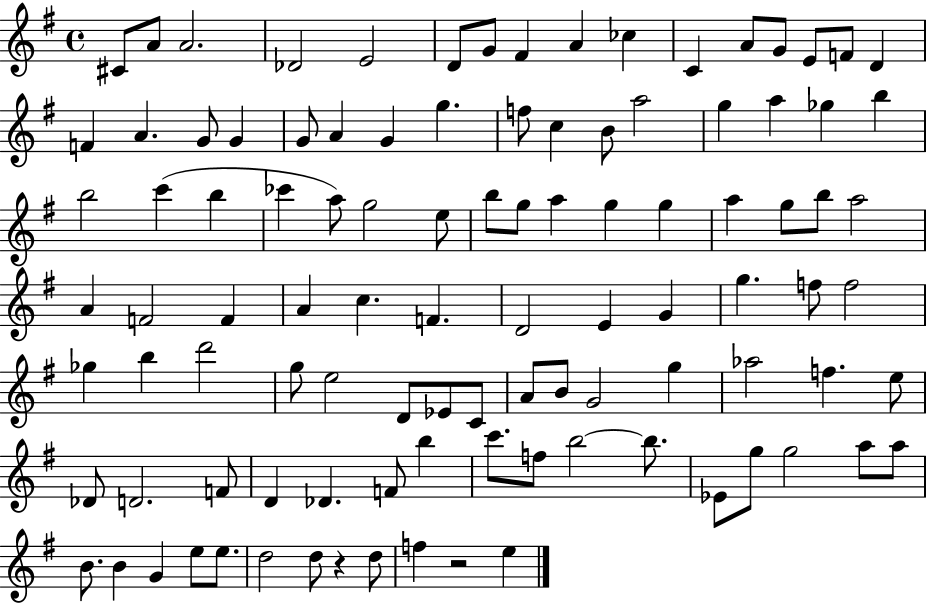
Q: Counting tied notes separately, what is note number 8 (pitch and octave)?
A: F#4